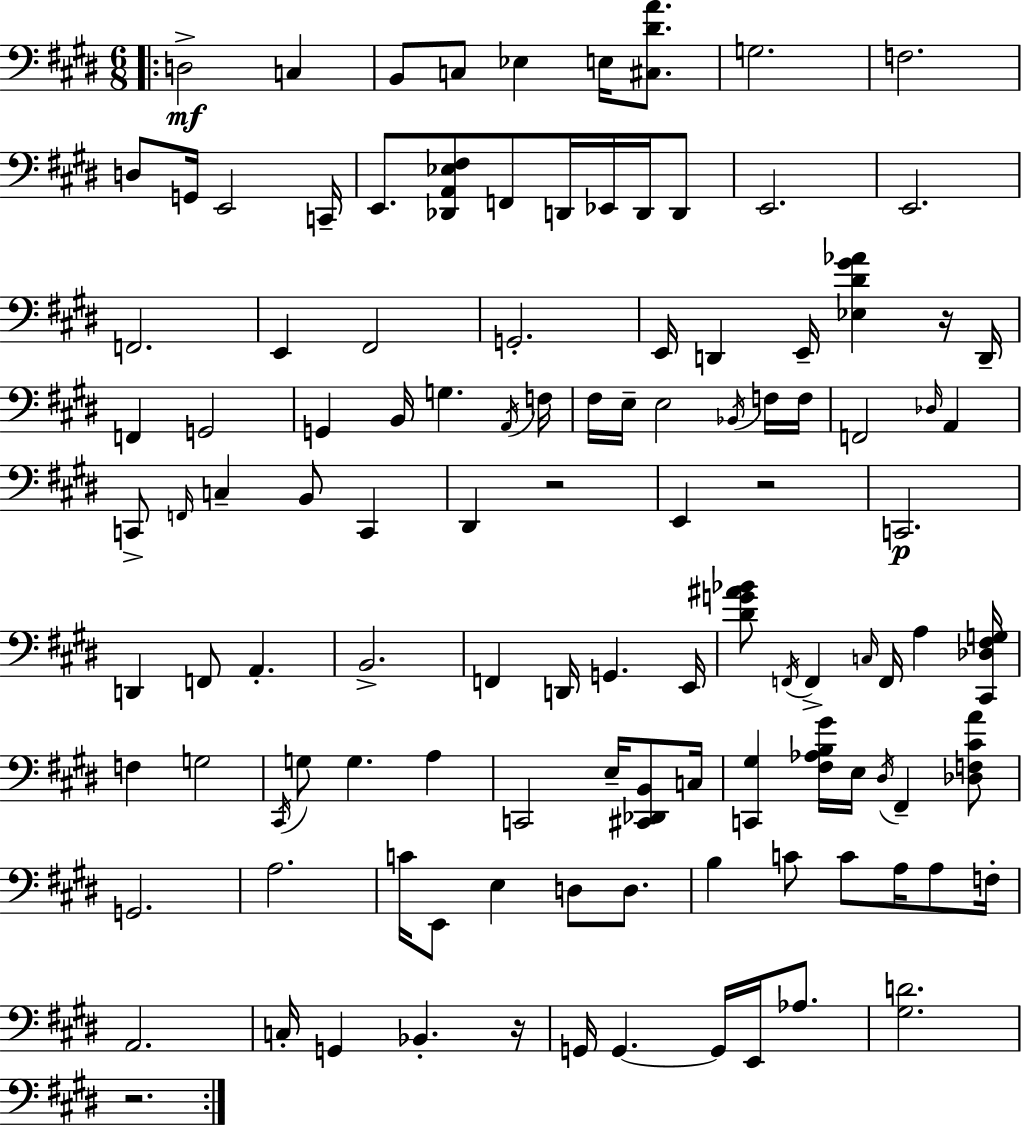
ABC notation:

X:1
T:
M:6/8
L:1/8
K:E clef=bass
|: !mf!!accent!=D,4 =C,2 | B,, =C, _E,2 =E,/2 [^C,DA]3/2 | =G,6 | =F,6 |
=D, =G,,/2 E,,4 !tenuto!=C,,/2 | E,,3/2 [_D,,A,,_E,F,] =F,, =D,,/2 _E,,/2 =D,,/2 =D,, | E,,6 | E,,6 |
=F,,6 | E,,2 F,,4 | .=G,,6 | E,,/2 =D,,2 !tenuto!E,,/2 [_E,^DG_A]2 z/2 !tenuto!=D,,/2 |
=F,,2 =G,,4 | =G,,2 B,,/2 =G,3 {/A,,/2} =F,/2 | F,/2 !tenuto!E,/2 E,4 {/_B,,/2} =F,/2 =F,/2 | =F,,4 {_D,/2} A,,2 |
!accent!=C,, {=F,,/2} !tenuto!=C,2 B,, =C,,2 | D,,2 z4 | E,,2 z4 | !p!=C,,6 |
=D,,2 =F,, .A,,3 | !accent!B,,6 | =F,,2 =D,,/2 =G,,3 E,,/2 | [D=G^A_B] {/=F,,/2} !accent!=F,,2 {=C,/2} =F,,/2 =A,2 [^C,,_D,^F,=G,]/2 |
=F,2 =G,4 | {/C,,/2} =G, =G,3 A,2 | =C,,4 !tenuto!E,/2 [^C,,_D,,B,,] =C,/2 | [=C,,G,]2 [F,_A,B,G]/2 E,/2 {/D,/2} !tenuto!F,,2 [_D,=F,^C=A] |
=G,,6 | A,6 | =C/2 E,, E,2 =D, =D,3/2 | B,2 =C =C A,/2 A, .=F,/2 |
A,,6 | .=C,/2 =G,,2 ._B,,3 z/2 | =G,,/2 =G,,3- =G,,/2 E,,/2 _A,3/2 | [G,=D]6 |
z6 :|